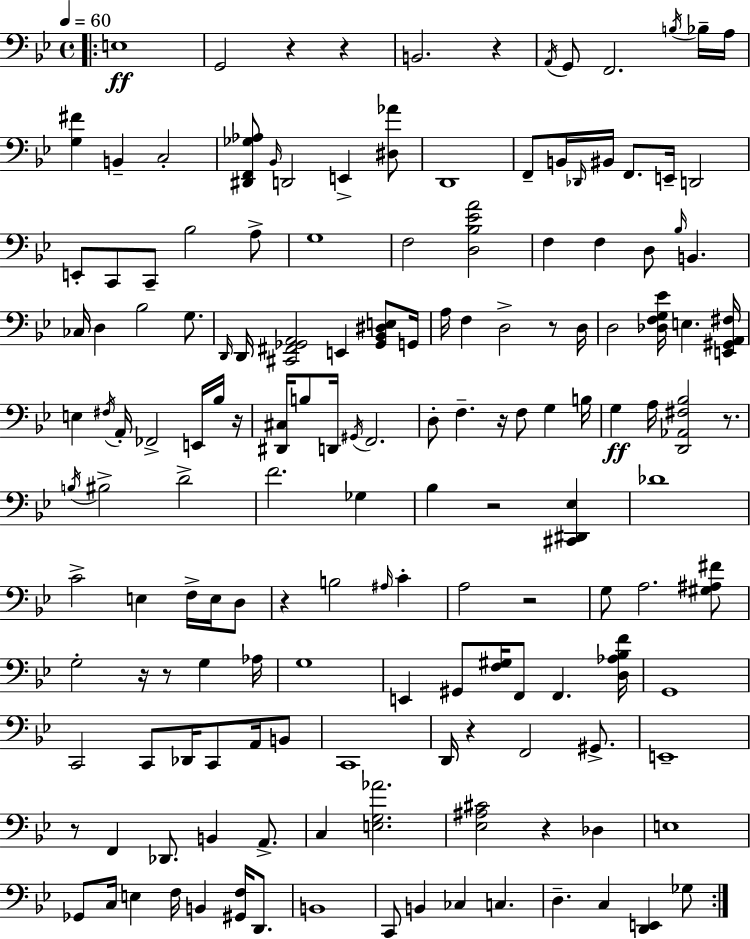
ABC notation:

X:1
T:
M:C
L:1/8
Q:1/4=60
K:Bb clef=bass
|: !ff!=E,8 | G,,4 z2 z2 | =B,,6 z2 | {/A,,/2} G,, F,,6 {/=B,/2} !tenuto!_B,/2 A,/2 |
[G,^F]2 !tenuto!=B,,2 .C,4 | [^D,,F,,_G,_A,] {B,,/2} =D,,4 !accent!=E,,2 [^D,_A] | D,,8 | !tenuto!F,, =B,,/2 {_D,,/2} ^B,,/2 F,,3/2 !tenuto!=E,,/2 =D,,4 |
.=E,, C,, !tenuto!C,, B,4 !accent!A, | G,8 | F,4 [D,B,EA]4 | F,2 F,2 D, {B,/2} =B,,3 |
_C,/2 D,2 B,4 G,3/2 | {D,,/2} D,,/2 [^C,,^F,,_G,,A,,]4 =E,,2 [_G,,B,,^D,=E,] =G,,/2 | A,/2 F,2 !accent!D,4 z D,/2 | D,4 [_D,F,G,E]/2 =E,3 [=E,,^G,,A,,^F,]/2 |
=E,2 {/^F,/2} .A,,/2 !accent!_F,,4 =E,,/2 B,/2 z/2 | [^D,,^C,]/2 =B, =D,,/2 {/^G,,/2} F,,6 | .D, !tenuto!F,3 z/2 F, G,2 =B,/2 | !ff!G,2 A,/2 [D,,_A,,^F,B,]4 z3/2 |
{/=B,/2} !accent!^B,4 !accent!D4 | F6 _G,2 | B,2 z4 [^C,,^D,,E,]2 | _D8 |
!accent!C4 =E,2 !accent!F,/2 =E,/2 D, | z2 =B,4 {^A,/2} .C2 | A,4 z4 | G, A,6 [^G,^A,^F] |
.G,4 z/2 z G,2 _A,/2 | G,8 | =E,,2 ^G,, [F,^G,]/2 F,, F,,3 [D,_A,B,F]/2 | G,,8 |
C,,4 C,, _D,,/2 C,, A,,/2 =B,, | C,,8 | D,,/2 z2 F,,4 !accent!^G,,3/2 | !tenuto!=E,,8 |
z F,,2 _D,,3/2 =B,,2 !accent!A,,3/2 | C,2 [=E,G,_A]6 | [E,^A,^C]4 z2 _D,2 | =E,8 |
_G,, C,/2 =E,2 F,/2 =B,,2 [^G,,F,]/2 D,,3/2 | =B,,8 | C,, =B,,2 _C,2 =C,3 | !tenuto!D,3 C,2 [D,,=E,,]2 _G, :|